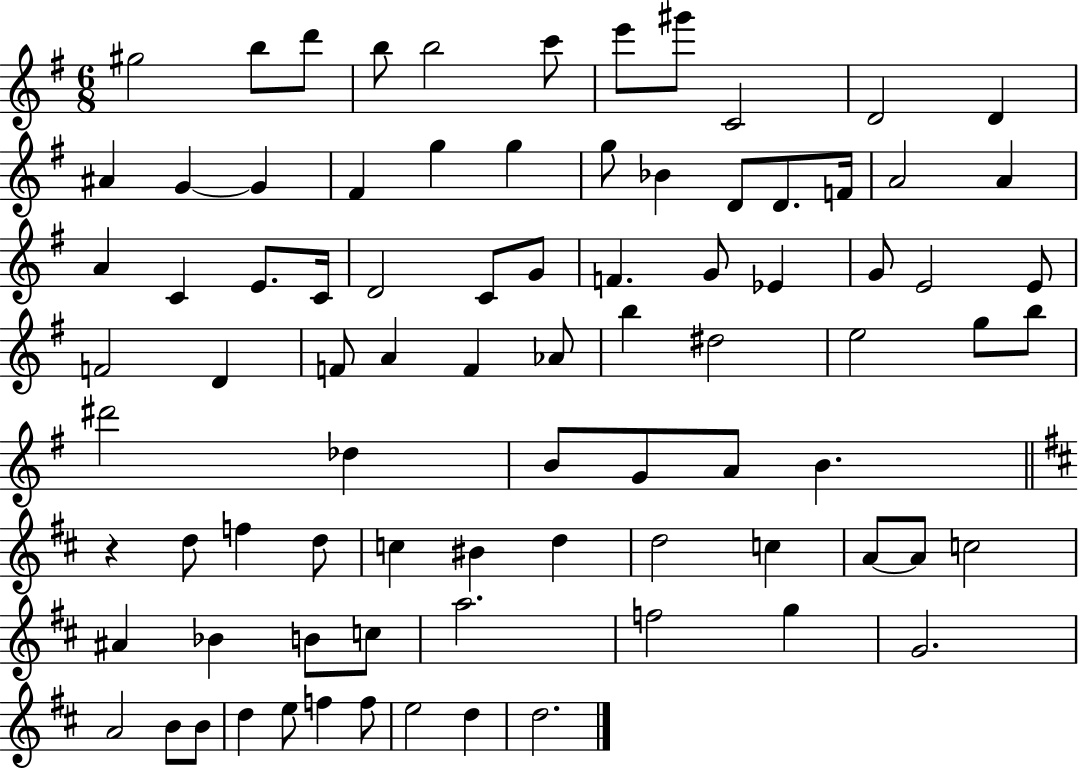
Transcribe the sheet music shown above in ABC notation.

X:1
T:
M:6/8
L:1/8
K:G
^g4 b d' | b b4 c' | e' ^g' C4 | D4 D2 |
^A2 G2- G2 | F2 g2 g2 | g _B2 D D3/2 =F/2 | A4 A2 |
A2 C2 E3/2 C/2 | D4 C G | =F3 G _E2 | G E4 E |
=F4 D2 | =F A2 =F2 _A | b2 ^d4 | e4 g b |
^d'4 _d2 | B G A B3 ||
K:D
z2 d =f2 d | =c2 ^B2 d2 | d4 =c2 | A- A =c4 |
^A2 _B2 =B =c | a6 | =f4 g2 | G6 |
A4 B B | d2 e =f2 =f | e4 d2 | d6 |]